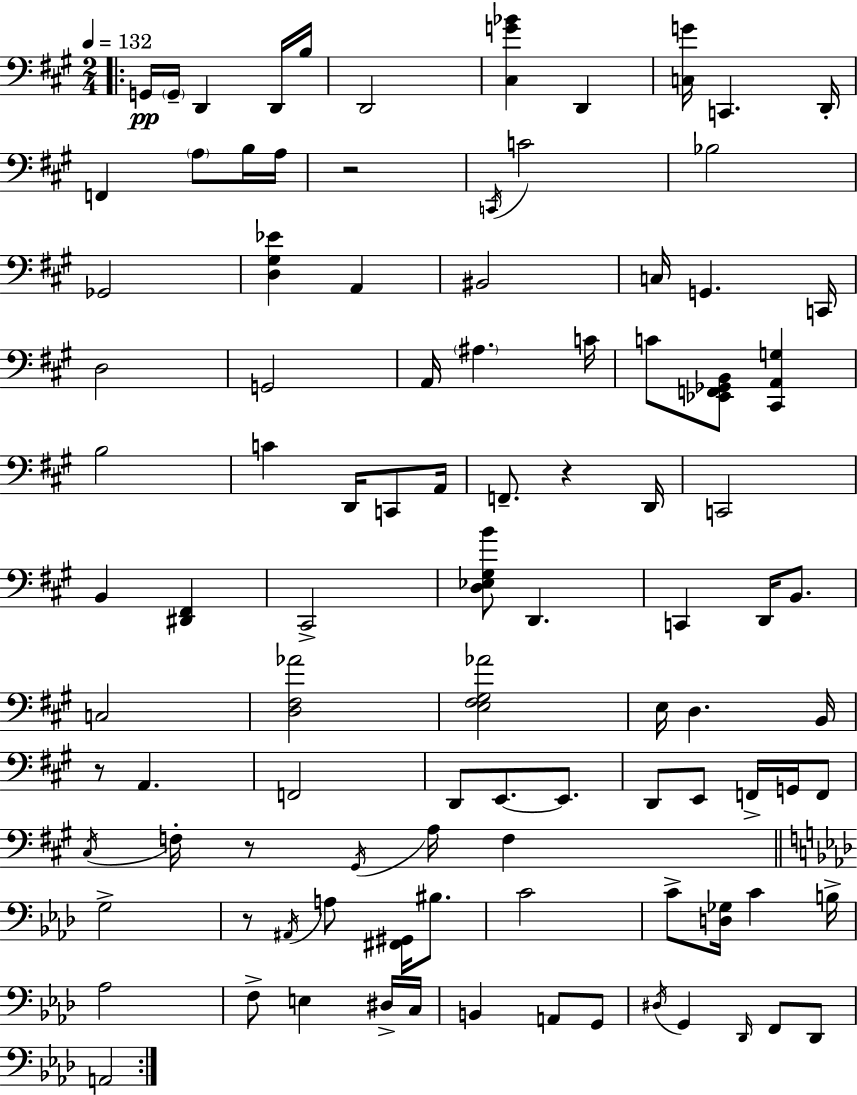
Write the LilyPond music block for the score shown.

{
  \clef bass
  \numericTimeSignature
  \time 2/4
  \key a \major
  \tempo 4 = 132
  \repeat volta 2 { \bar ".|:" g,16\pp \parenthesize g,16-- d,4 d,16 b16 | d,2 | <cis g' bes'>4 d,4 | <c g'>16 c,4. d,16-. | \break f,4 \parenthesize a8 b16 a16 | r2 | \acciaccatura { c,16 } c'2 | bes2 | \break ges,2 | <d gis ees'>4 a,4 | bis,2 | c16 g,4. c,16 | \break d2 | g,2 | a,16 \parenthesize ais4. c'16 | c'8 <ees, f, ges, b,>8 <cis, a, g>4 | \break b2 | c'4 d,16 c,8 a,16 | f,8.-- r4 d,16 | c,2 | \break b,4 <dis, fis,>4 | cis,2-> | <d ees gis b'>8 d,4. | c,4 d,16 b,8. | \break c2 | <d fis aes'>2 | <e fis gis aes'>2 | e16 d4. b,16 | \break r8 a,4. | f,2 | d,8 e,8.~ e,8. | d,8 e,8 f,16-> g,16 f,8 | \break \acciaccatura { cis16 } f16-. r8 \acciaccatura { gis,16 } a16 f4 | \bar "||" \break \key f \minor g2-> | r8 \acciaccatura { ais,16 } a8 <fis, gis,>16 bis8. | c'2 | c'8-> <d ges>16 c'4 b16-> | \break aes2 | f8-> e4 dis16-> c16 | b,4 a,8 g,8 | \acciaccatura { dis16 } g,4 \grace { des,16 } f,8 des,8 | \break a,2 | }
}